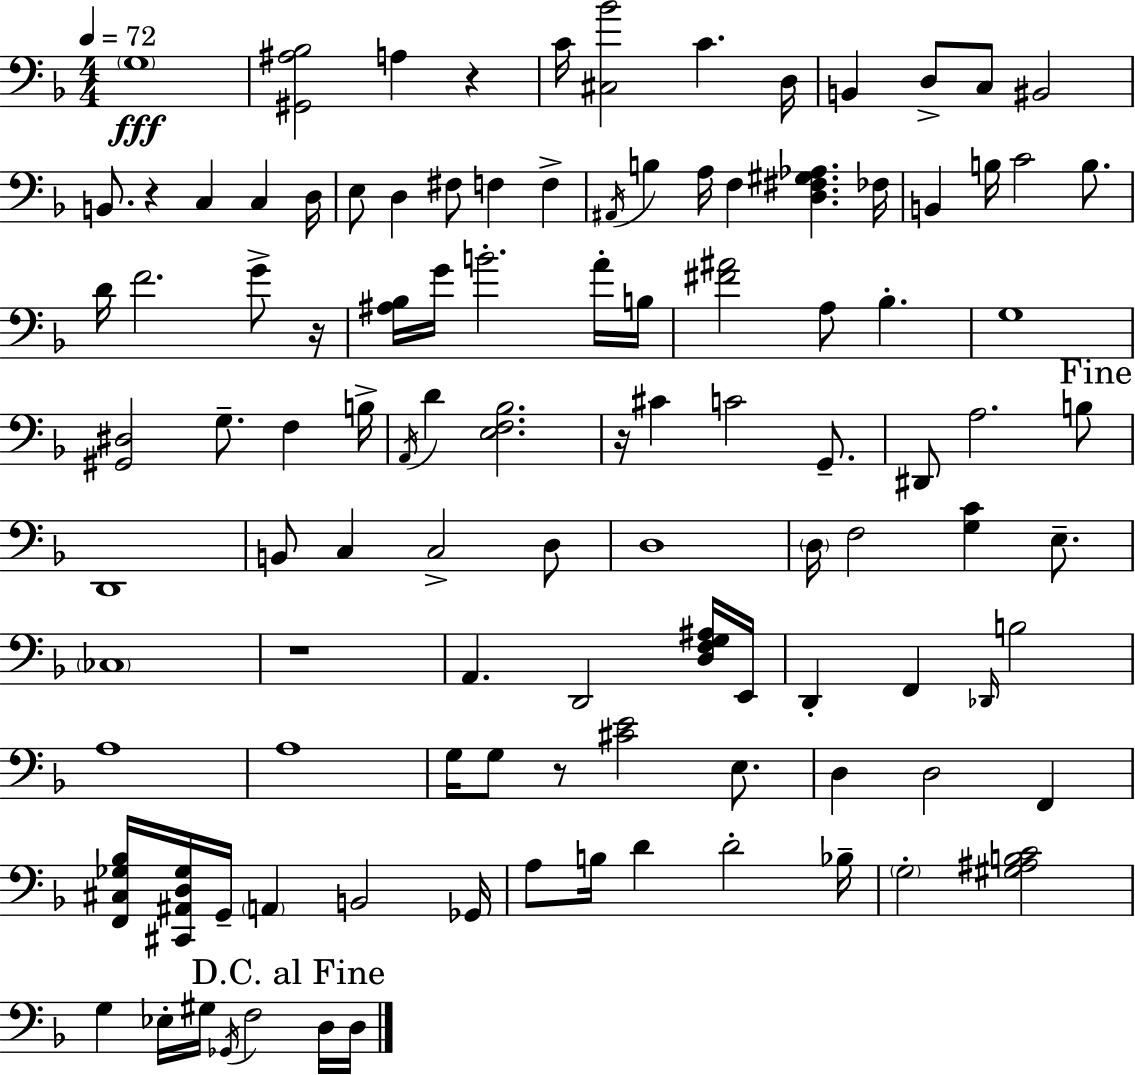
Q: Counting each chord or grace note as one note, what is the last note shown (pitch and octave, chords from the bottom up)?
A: D3